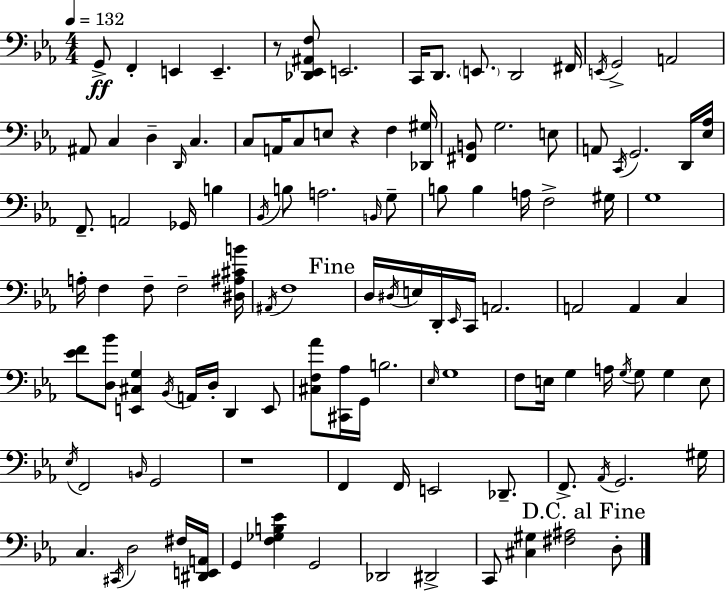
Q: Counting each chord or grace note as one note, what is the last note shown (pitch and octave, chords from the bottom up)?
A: D3